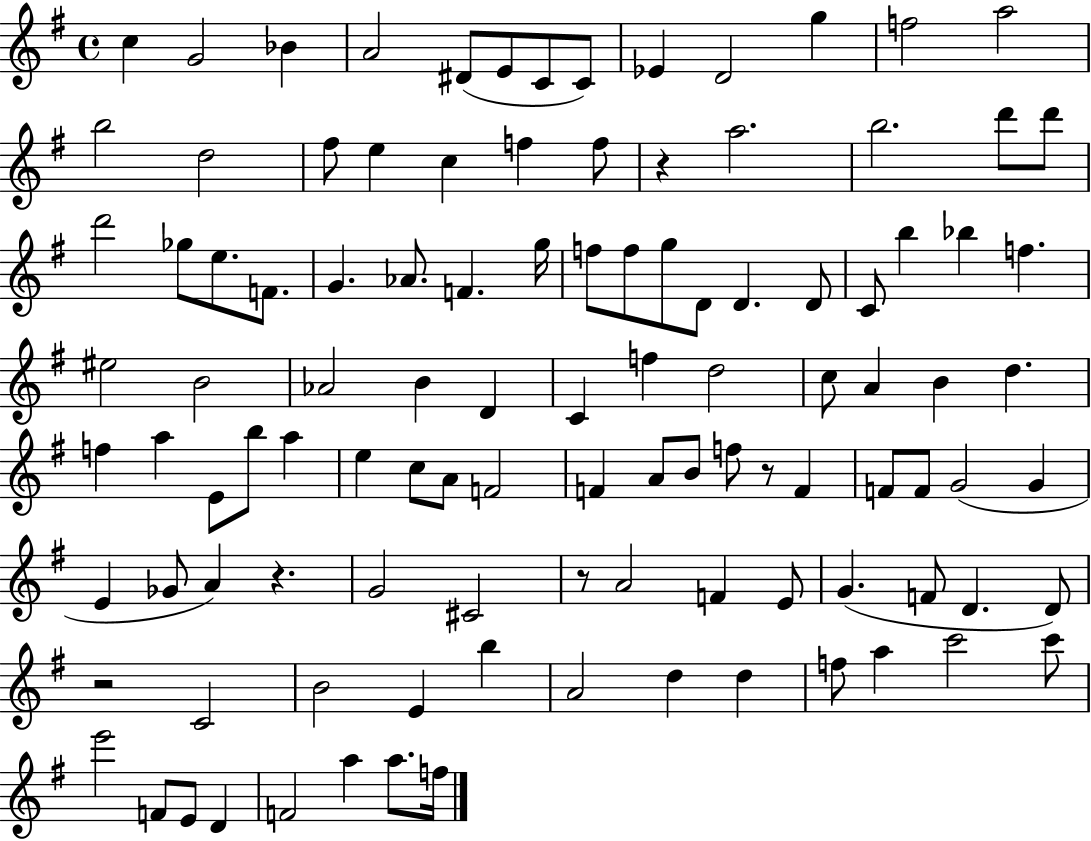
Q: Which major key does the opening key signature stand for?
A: G major